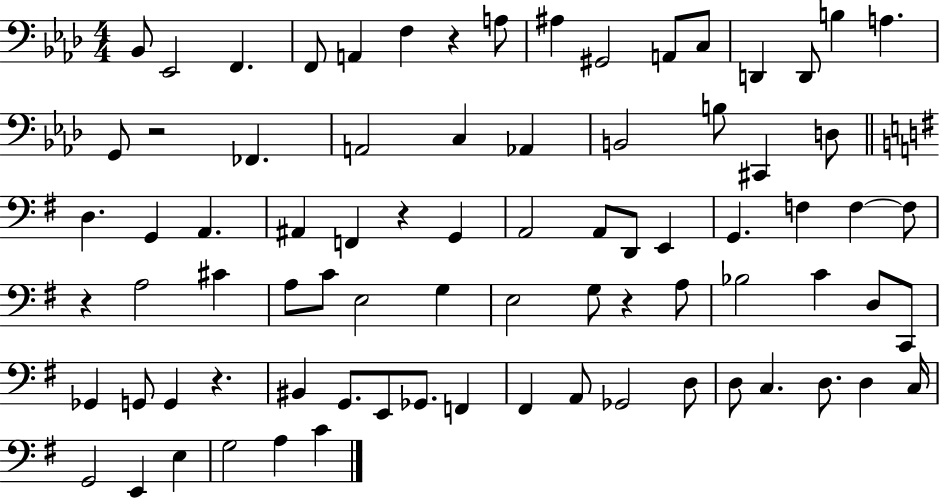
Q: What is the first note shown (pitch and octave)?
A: Bb2